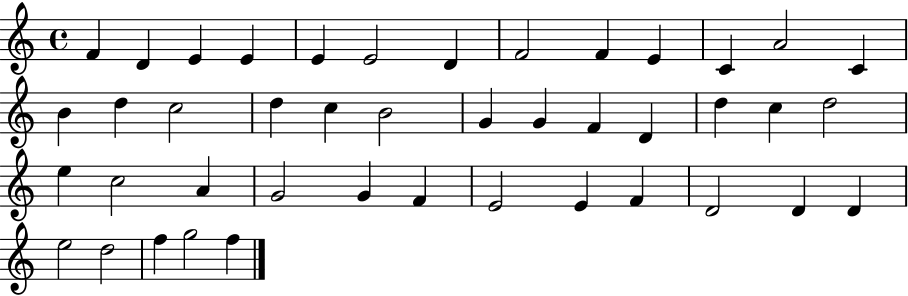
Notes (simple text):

F4/q D4/q E4/q E4/q E4/q E4/h D4/q F4/h F4/q E4/q C4/q A4/h C4/q B4/q D5/q C5/h D5/q C5/q B4/h G4/q G4/q F4/q D4/q D5/q C5/q D5/h E5/q C5/h A4/q G4/h G4/q F4/q E4/h E4/q F4/q D4/h D4/q D4/q E5/h D5/h F5/q G5/h F5/q